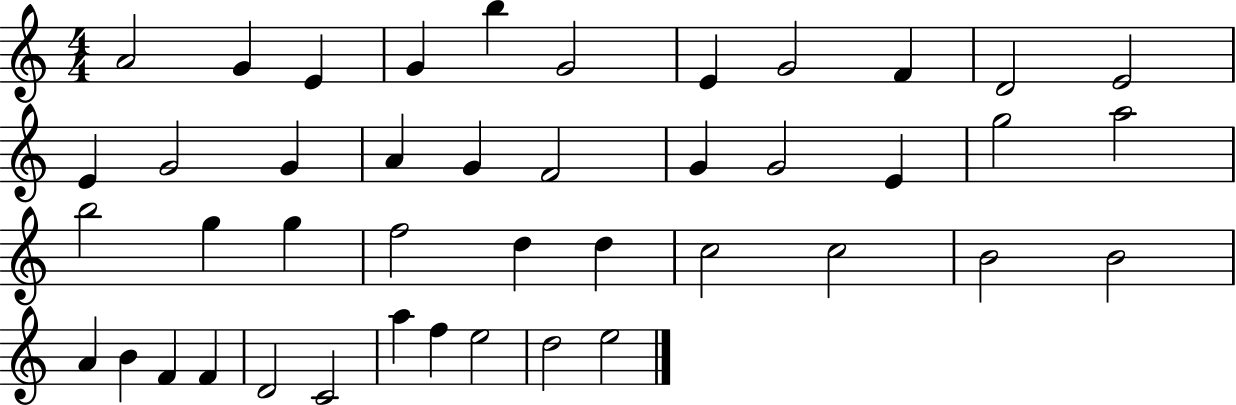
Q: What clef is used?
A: treble